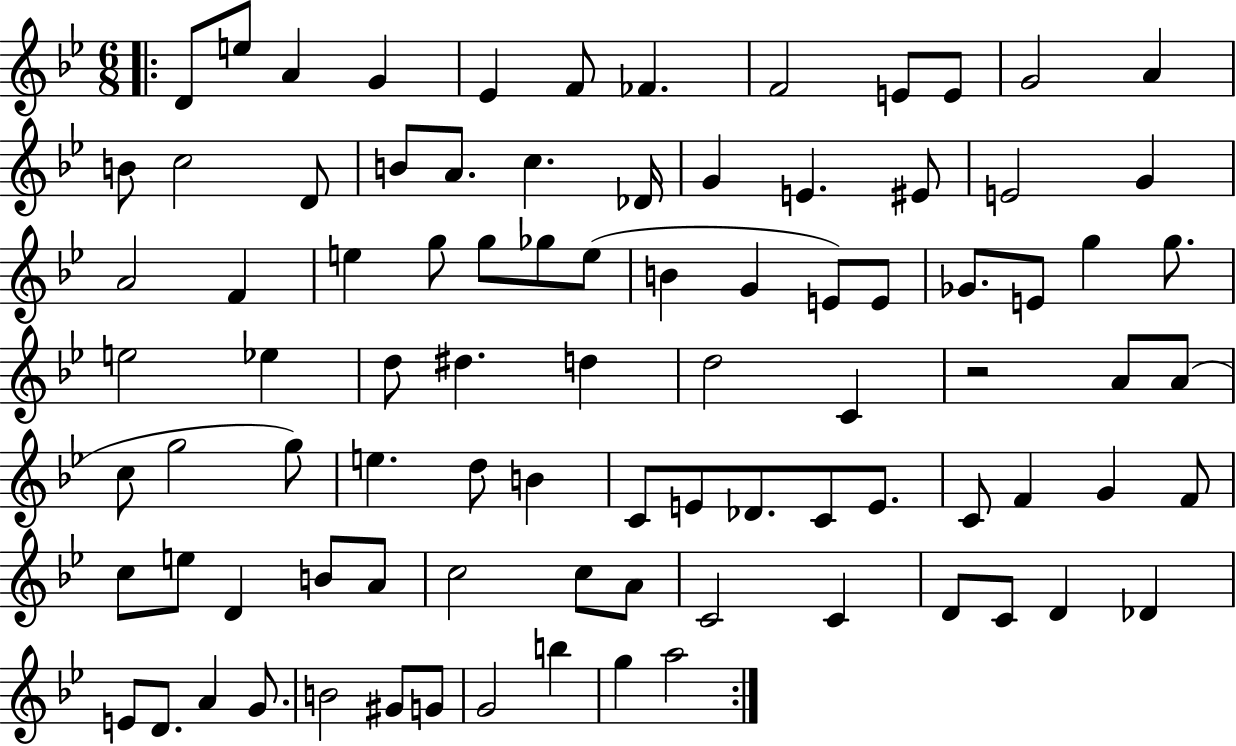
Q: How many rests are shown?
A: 1